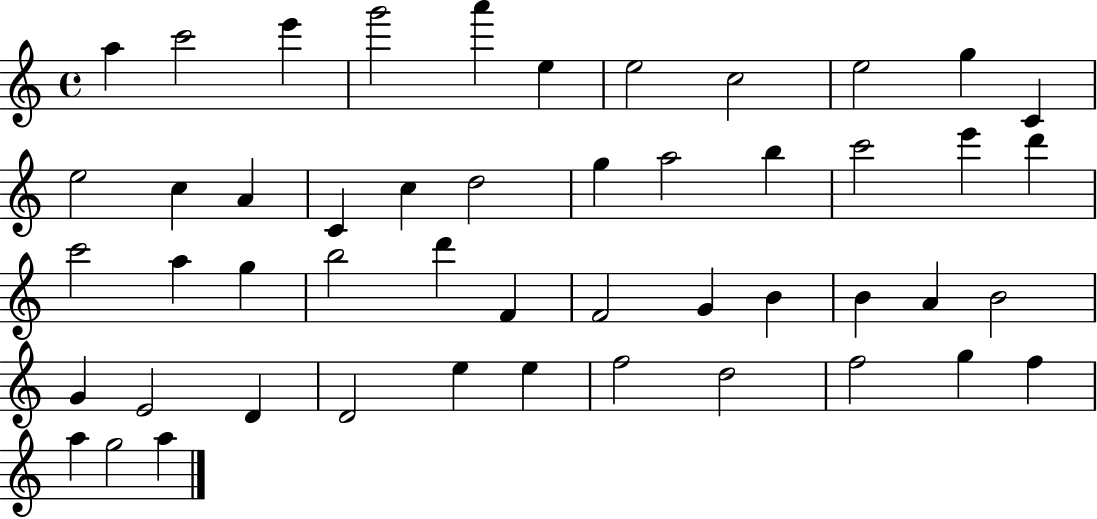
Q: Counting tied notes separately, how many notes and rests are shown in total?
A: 49